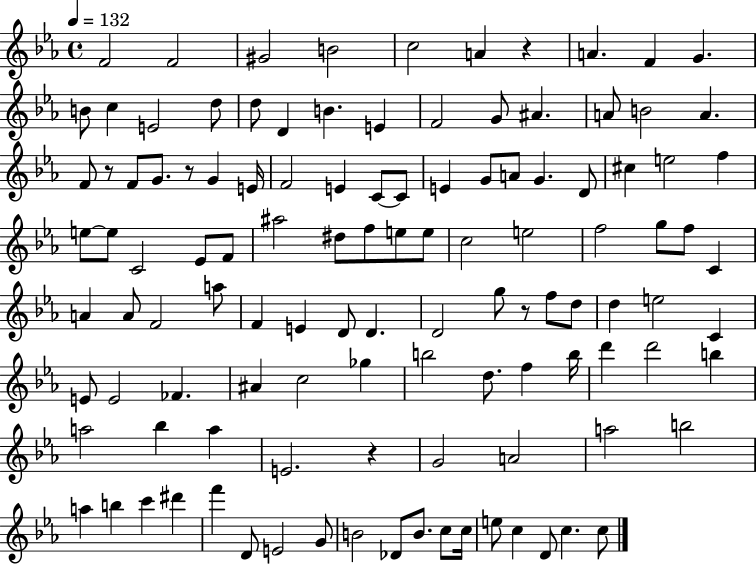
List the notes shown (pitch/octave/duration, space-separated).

F4/h F4/h G#4/h B4/h C5/h A4/q R/q A4/q. F4/q G4/q. B4/e C5/q E4/h D5/e D5/e D4/q B4/q. E4/q F4/h G4/e A#4/q. A4/e B4/h A4/q. F4/e R/e F4/e G4/e. R/e G4/q E4/s F4/h E4/q C4/e C4/e E4/q G4/e A4/e G4/q. D4/e C#5/q E5/h F5/q E5/e E5/e C4/h Eb4/e F4/e A#5/h D#5/e F5/e E5/e E5/e C5/h E5/h F5/h G5/e F5/e C4/q A4/q A4/e F4/h A5/e F4/q E4/q D4/e D4/q. D4/h G5/e R/e F5/e D5/e D5/q E5/h C4/q E4/e E4/h Fb4/q. A#4/q C5/h Gb5/q B5/h D5/e. F5/q B5/s D6/q D6/h B5/q A5/h Bb5/q A5/q E4/h. R/q G4/h A4/h A5/h B5/h A5/q B5/q C6/q D#6/q F6/q D4/e E4/h G4/e B4/h Db4/e B4/e. C5/e C5/s E5/e C5/q D4/e C5/q. C5/e